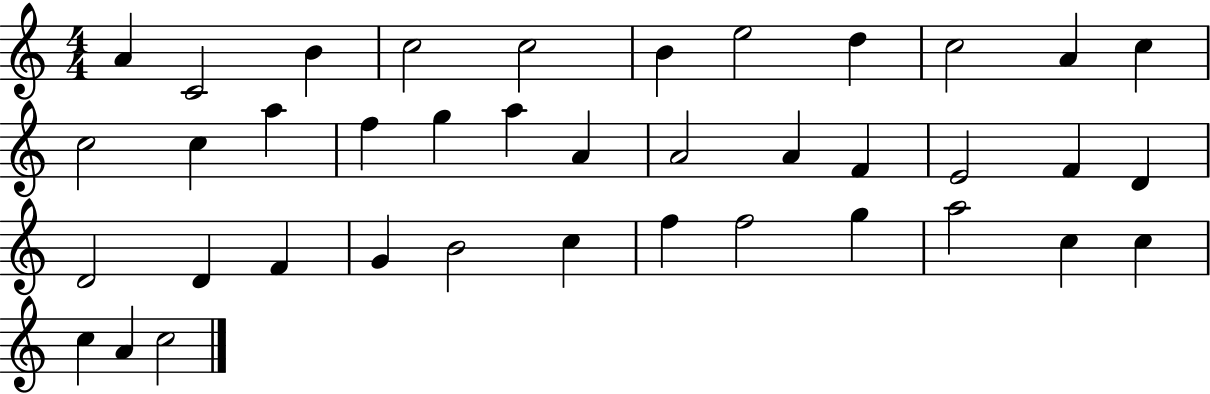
{
  \clef treble
  \numericTimeSignature
  \time 4/4
  \key c \major
  a'4 c'2 b'4 | c''2 c''2 | b'4 e''2 d''4 | c''2 a'4 c''4 | \break c''2 c''4 a''4 | f''4 g''4 a''4 a'4 | a'2 a'4 f'4 | e'2 f'4 d'4 | \break d'2 d'4 f'4 | g'4 b'2 c''4 | f''4 f''2 g''4 | a''2 c''4 c''4 | \break c''4 a'4 c''2 | \bar "|."
}